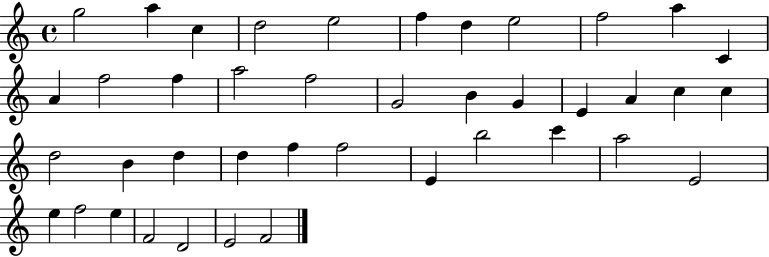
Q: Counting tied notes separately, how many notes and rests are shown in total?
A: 41